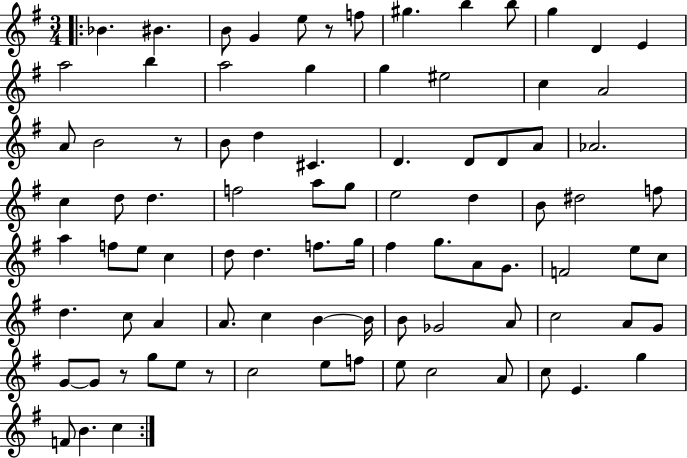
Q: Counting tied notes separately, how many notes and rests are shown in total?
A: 89